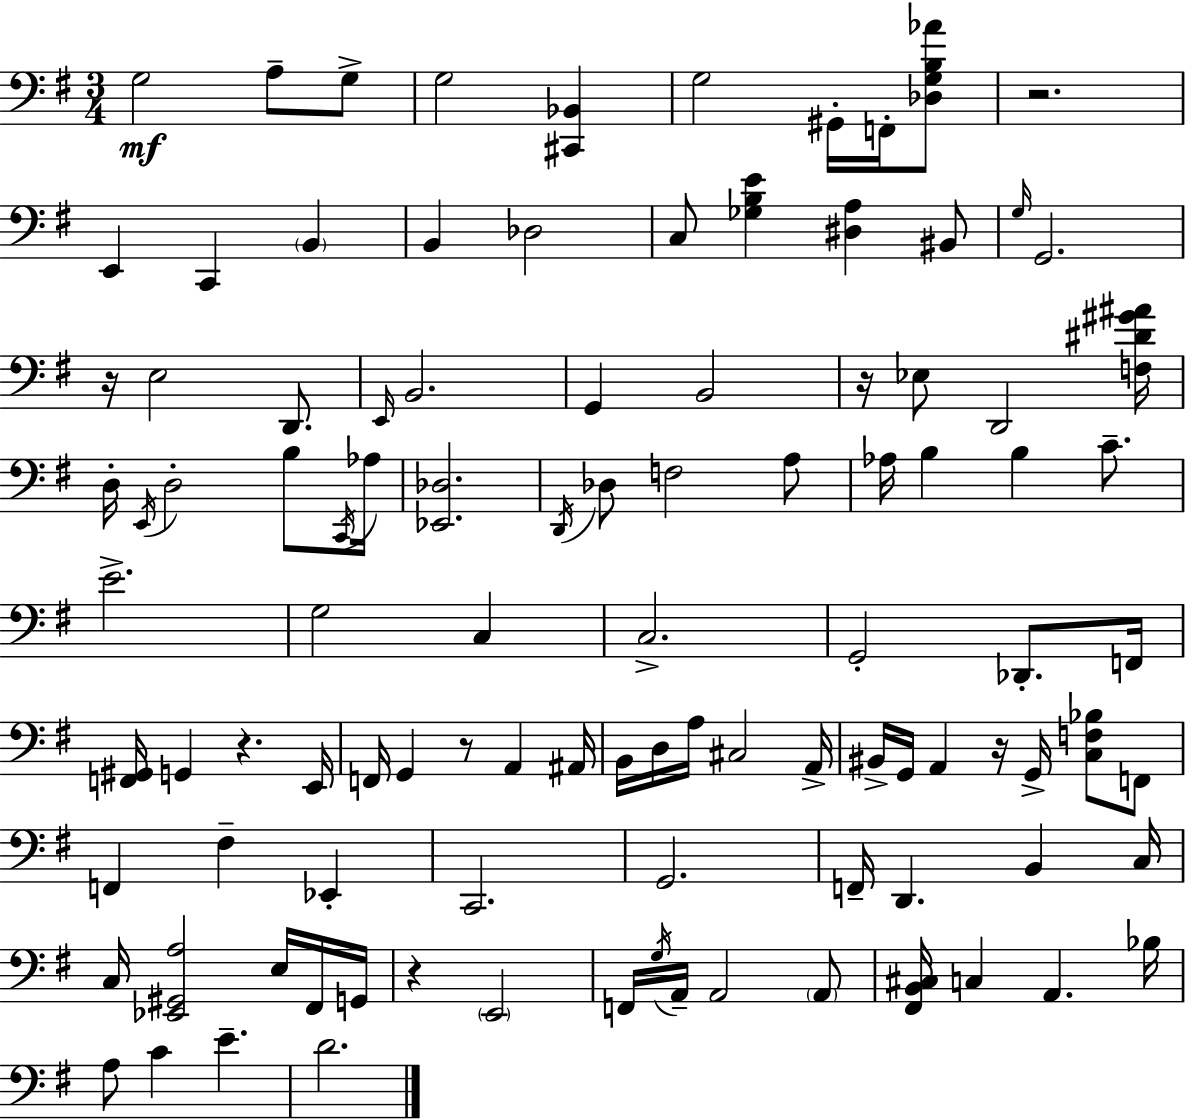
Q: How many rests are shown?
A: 7